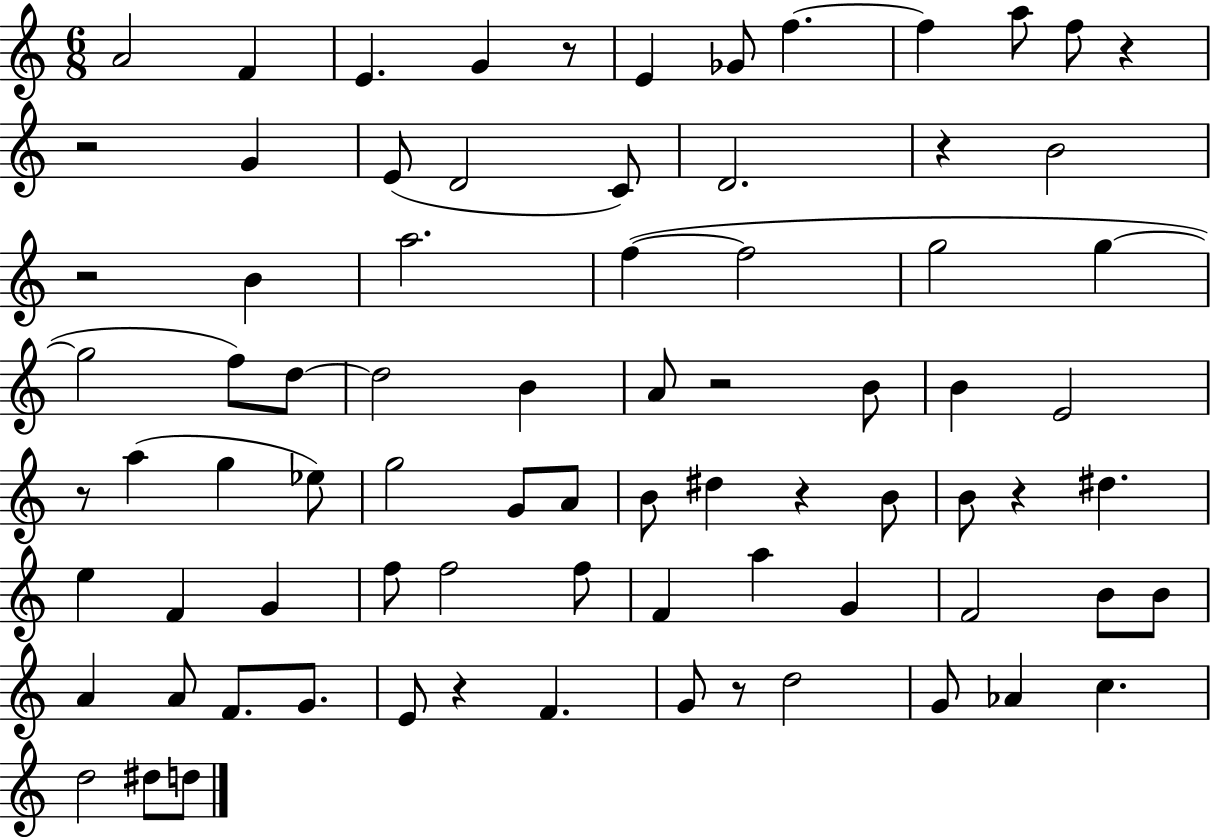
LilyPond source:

{
  \clef treble
  \numericTimeSignature
  \time 6/8
  \key c \major
  a'2 f'4 | e'4. g'4 r8 | e'4 ges'8 f''4.~ | f''4 a''8 f''8 r4 | \break r2 g'4 | e'8( d'2 c'8) | d'2. | r4 b'2 | \break r2 b'4 | a''2. | f''4~( f''2 | g''2 g''4~ | \break g''2 f''8) d''8~ | d''2 b'4 | a'8 r2 b'8 | b'4 e'2 | \break r8 a''4( g''4 ees''8) | g''2 g'8 a'8 | b'8 dis''4 r4 b'8 | b'8 r4 dis''4. | \break e''4 f'4 g'4 | f''8 f''2 f''8 | f'4 a''4 g'4 | f'2 b'8 b'8 | \break a'4 a'8 f'8. g'8. | e'8 r4 f'4. | g'8 r8 d''2 | g'8 aes'4 c''4. | \break d''2 dis''8 d''8 | \bar "|."
}